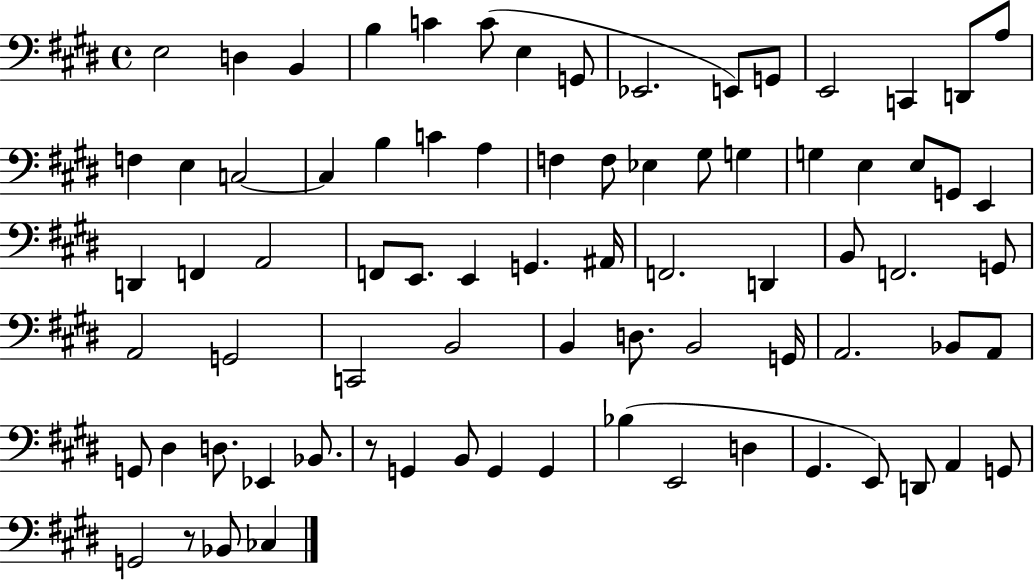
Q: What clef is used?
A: bass